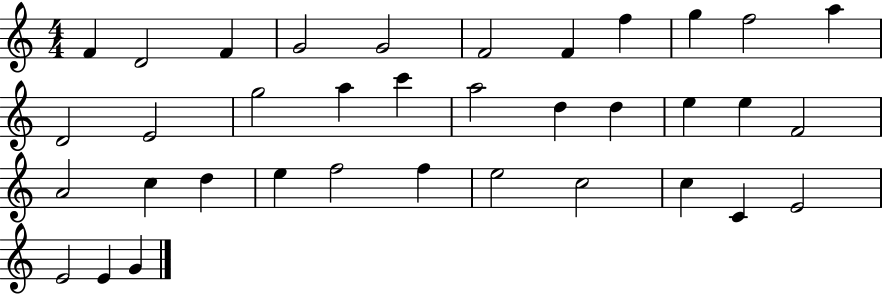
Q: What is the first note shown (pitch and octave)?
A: F4